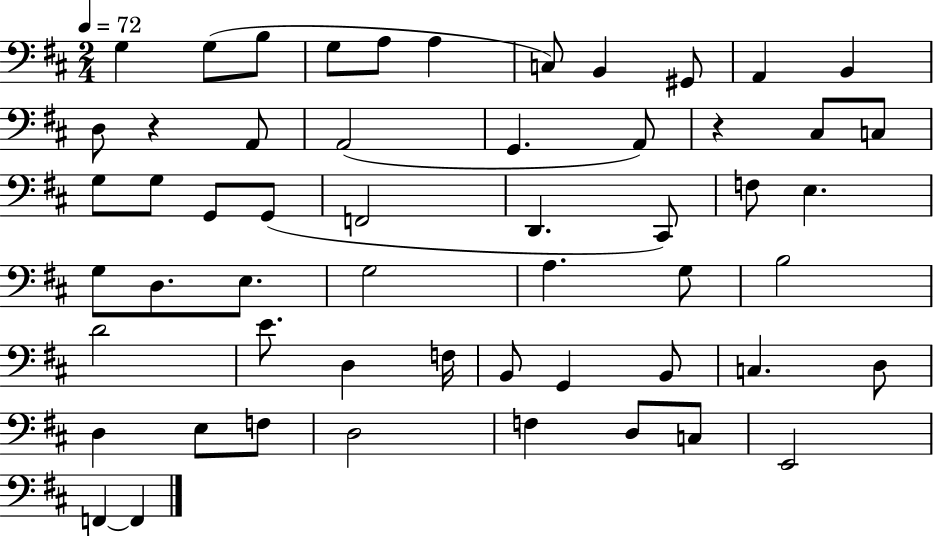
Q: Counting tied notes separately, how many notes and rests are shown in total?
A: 55